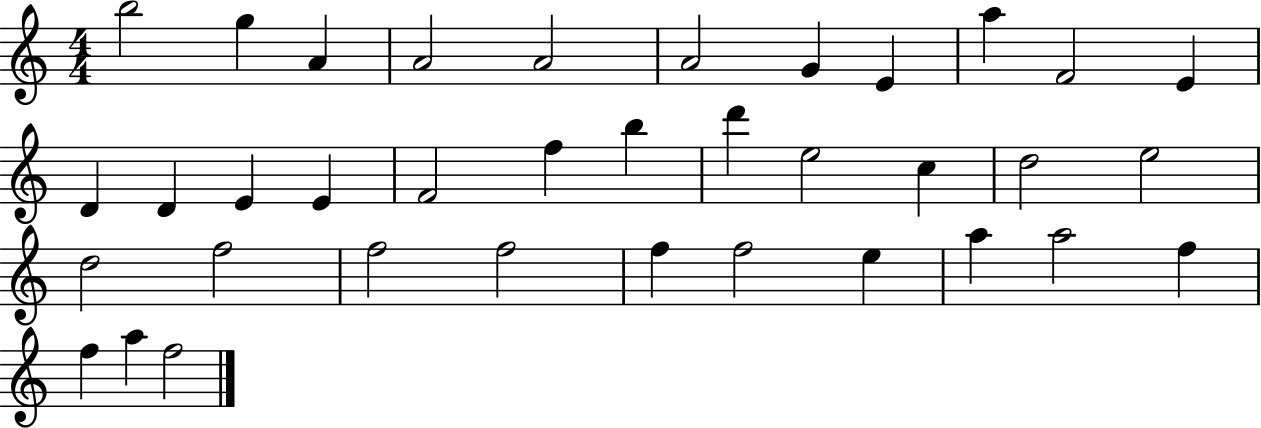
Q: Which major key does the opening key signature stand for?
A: C major